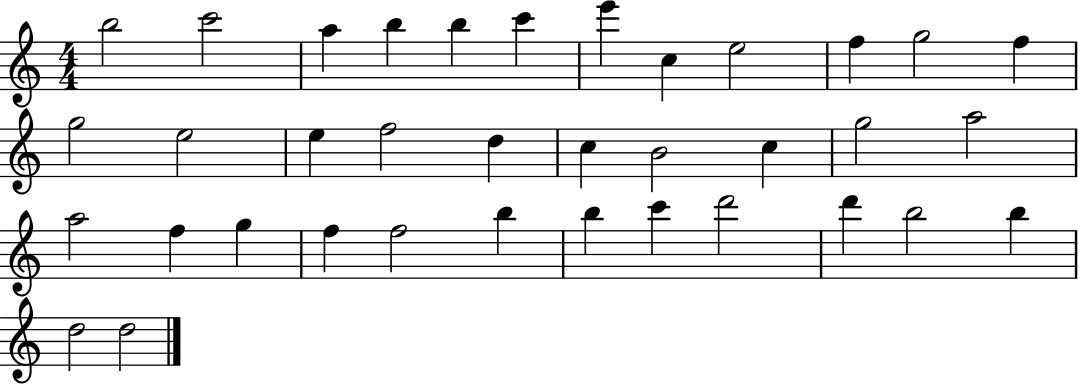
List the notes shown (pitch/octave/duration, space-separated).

B5/h C6/h A5/q B5/q B5/q C6/q E6/q C5/q E5/h F5/q G5/h F5/q G5/h E5/h E5/q F5/h D5/q C5/q B4/h C5/q G5/h A5/h A5/h F5/q G5/q F5/q F5/h B5/q B5/q C6/q D6/h D6/q B5/h B5/q D5/h D5/h